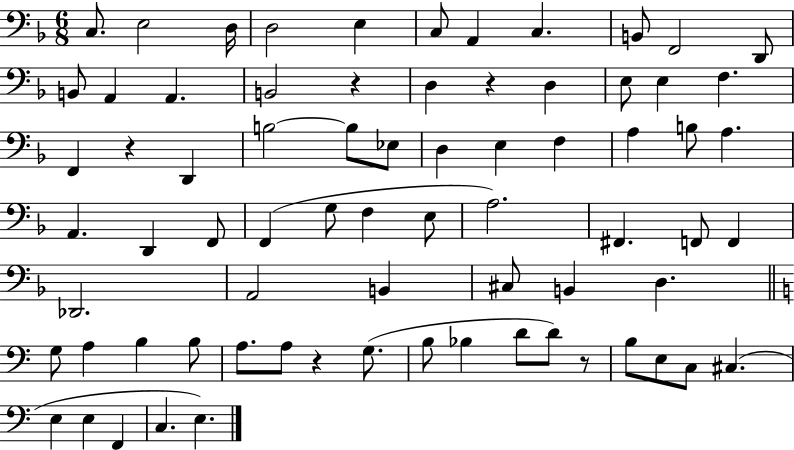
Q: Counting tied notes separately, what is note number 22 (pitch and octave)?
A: D2